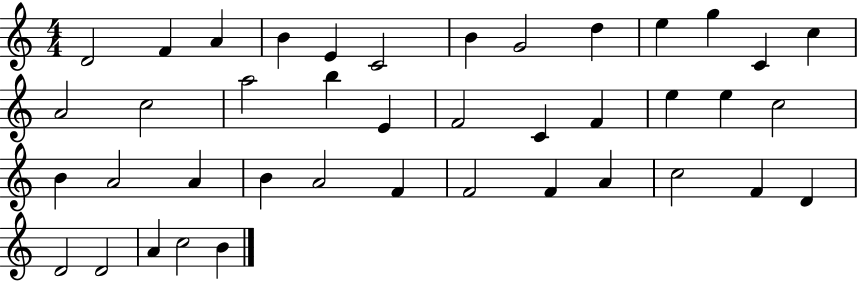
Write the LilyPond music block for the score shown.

{
  \clef treble
  \numericTimeSignature
  \time 4/4
  \key c \major
  d'2 f'4 a'4 | b'4 e'4 c'2 | b'4 g'2 d''4 | e''4 g''4 c'4 c''4 | \break a'2 c''2 | a''2 b''4 e'4 | f'2 c'4 f'4 | e''4 e''4 c''2 | \break b'4 a'2 a'4 | b'4 a'2 f'4 | f'2 f'4 a'4 | c''2 f'4 d'4 | \break d'2 d'2 | a'4 c''2 b'4 | \bar "|."
}